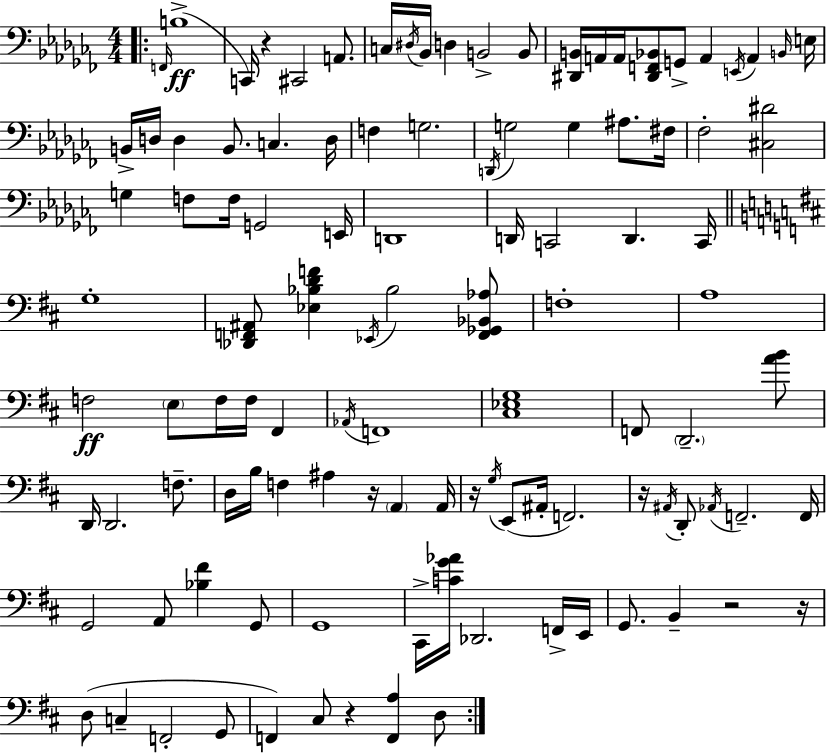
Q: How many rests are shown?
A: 7